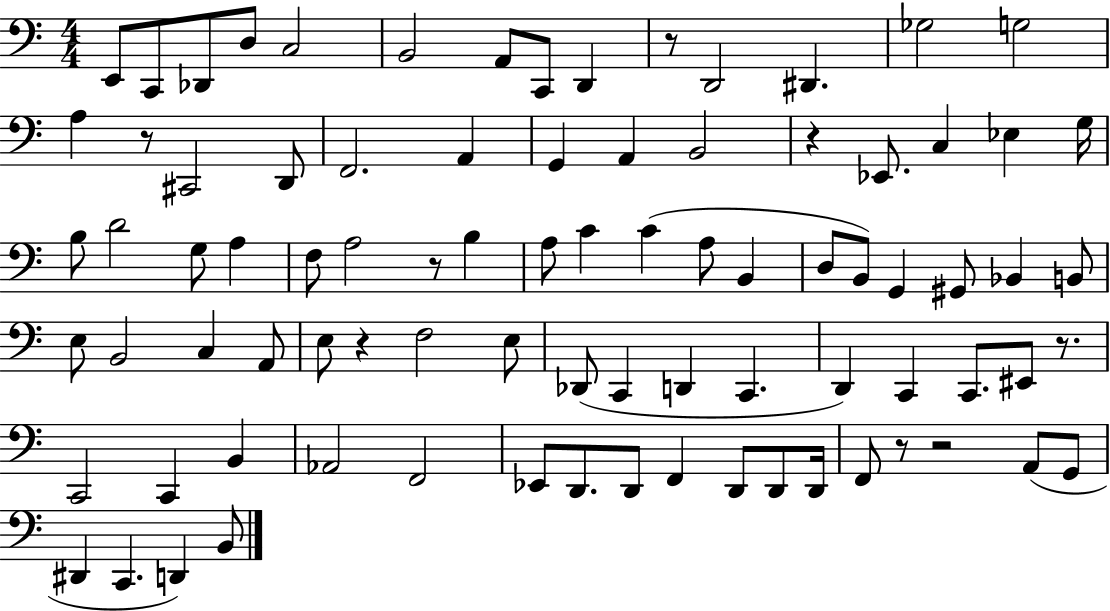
X:1
T:
M:4/4
L:1/8
K:C clef=bass
E,, C,, _D,, =D, C,4 | B,,4 A,, C,, D,,2 | z D,,4 ^D,,3 | _G,4 =G,4 |
A,2 z ^C,,4 D,, | F,,6 A,,2 | G,,2 A,,2 B,,4 | z2 _E,,3/2 C,2 _E,2 G,/2 |
B, D4 G, A,2 | F, A,4 z B,2 | A, C2 (C2 A, B,,2 | D, B,,) G,,2 ^G,, _B,,2 =B,, |
E, B,,4 C,2 A,, | E, z2 F,4 E, | (_D,, C,,2 =D,,2 C,,3 | D,,2) C,,2 C,,3/2 ^E,, z3/2 |
C,,4 C,,2 B,,2 | _A,,4 F,,4 | _E,, D,,3/2 D,, F,,2 D,, D,, D,,/2 | F,, z z4 (A,, G,, |
^D,,2 C,,3 =D,,2) B,, |]